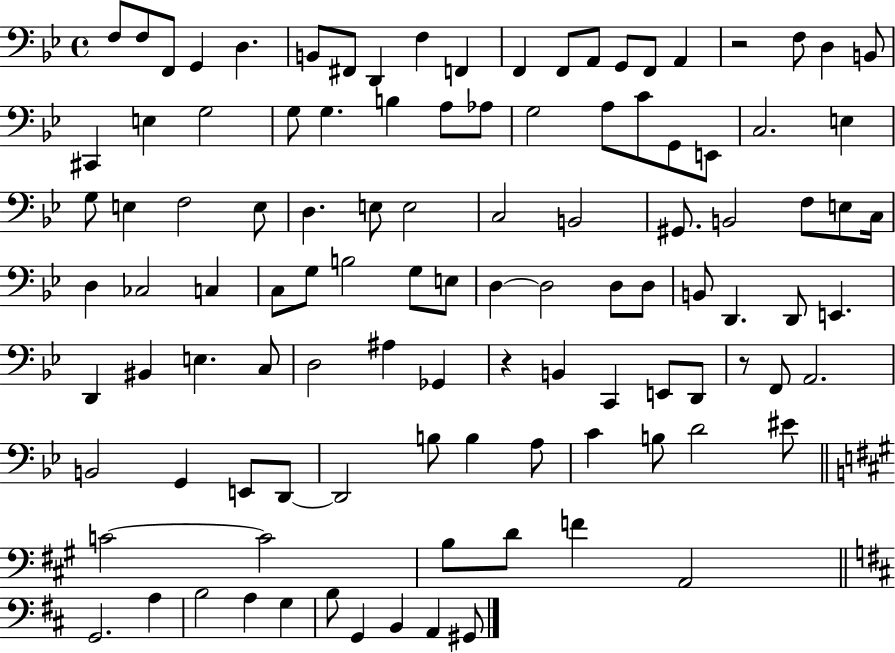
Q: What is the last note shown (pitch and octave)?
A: G#2